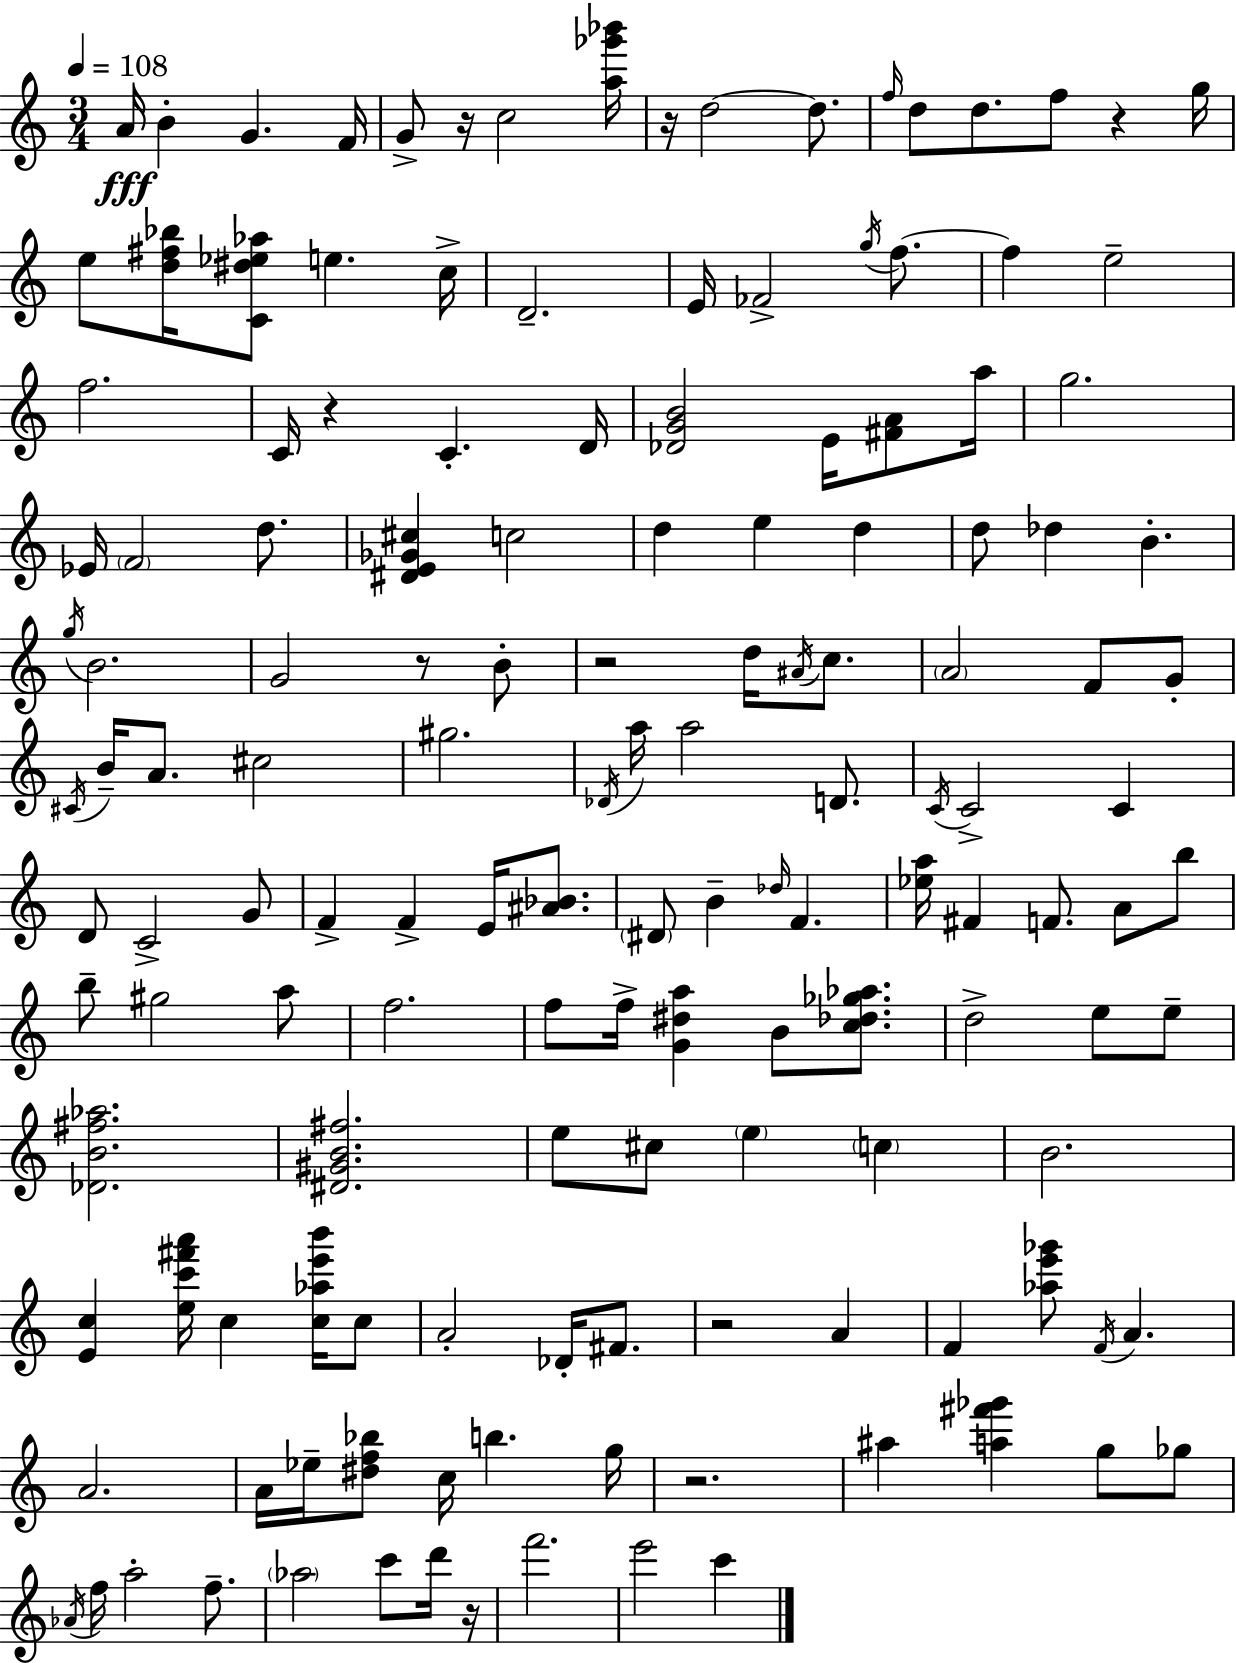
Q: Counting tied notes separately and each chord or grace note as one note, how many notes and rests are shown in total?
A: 146